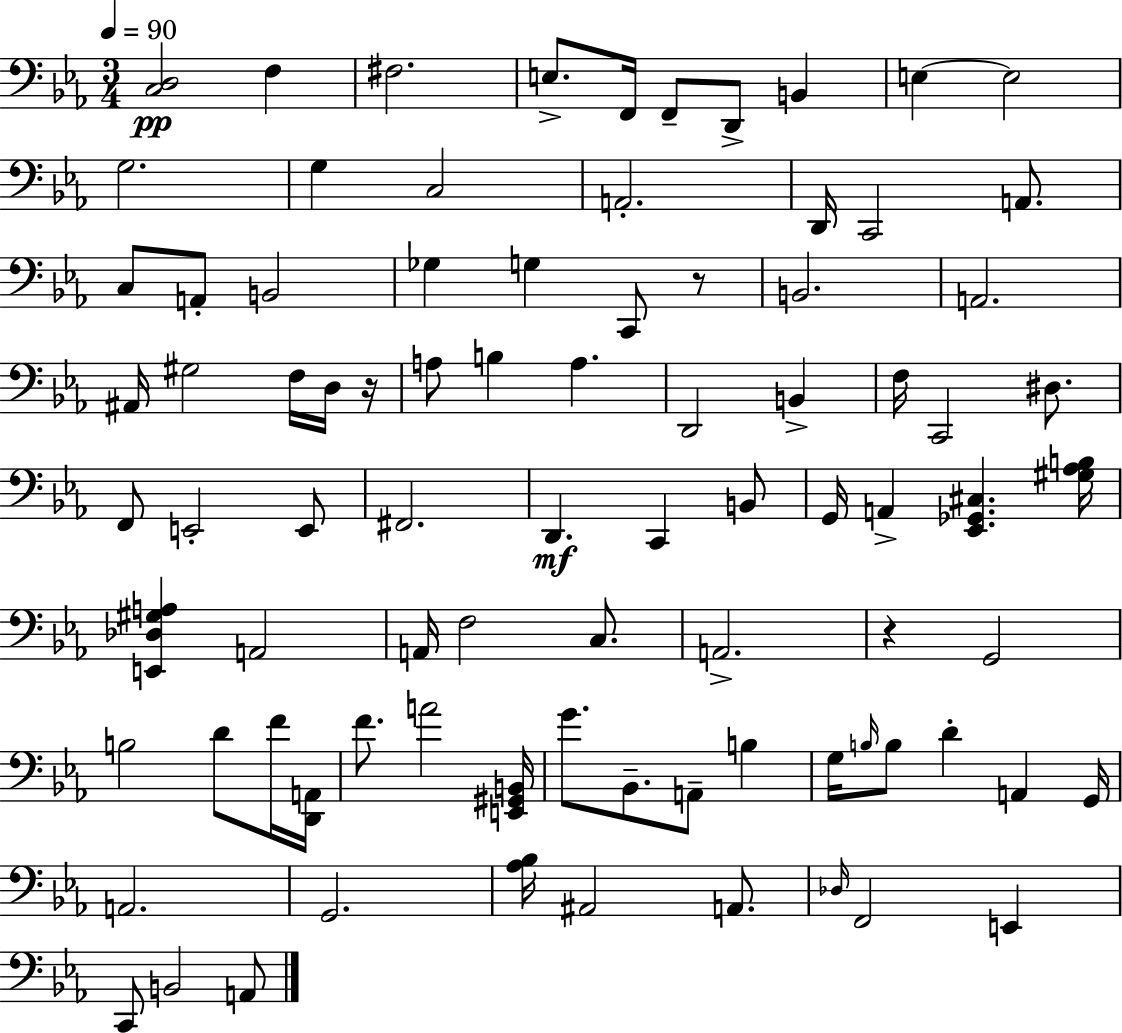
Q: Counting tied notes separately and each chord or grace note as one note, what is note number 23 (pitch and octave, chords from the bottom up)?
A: C2